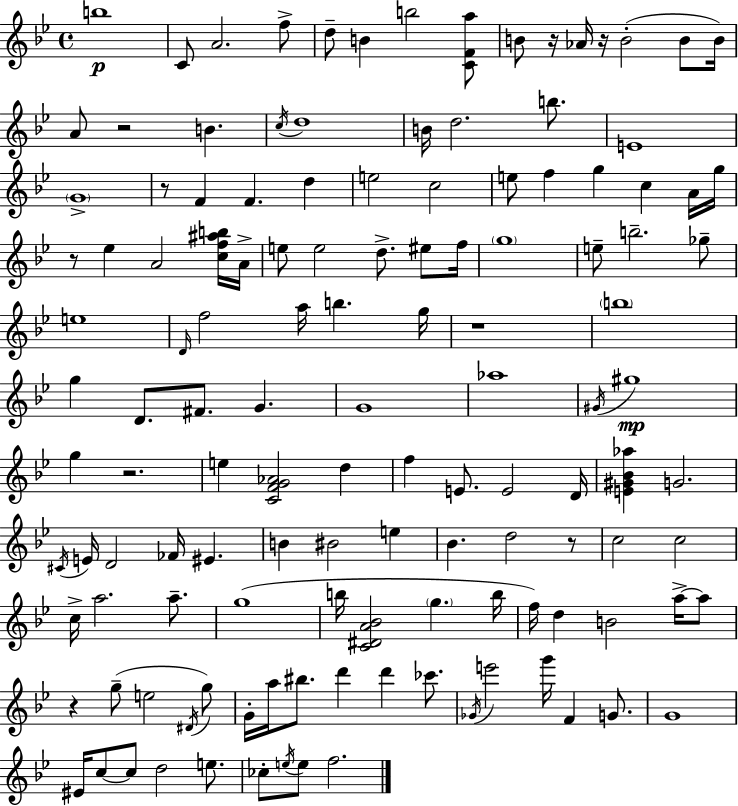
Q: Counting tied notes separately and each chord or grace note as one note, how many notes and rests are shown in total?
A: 130